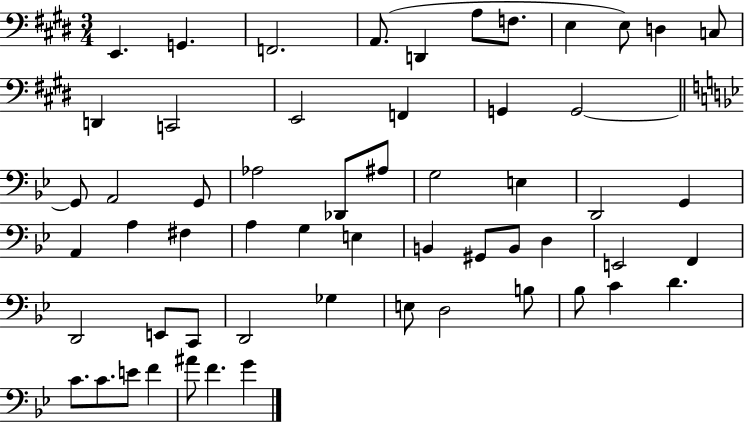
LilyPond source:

{
  \clef bass
  \numericTimeSignature
  \time 3/4
  \key e \major
  e,4. g,4. | f,2. | a,8.( d,4 a8 f8. | e4 e8) d4 c8 | \break d,4 c,2 | e,2 f,4 | g,4 g,2~ | \bar "||" \break \key g \minor g,8 a,2 g,8 | aes2 des,8 ais8 | g2 e4 | d,2 g,4 | \break a,4 a4 fis4 | a4 g4 e4 | b,4 gis,8 b,8 d4 | e,2 f,4 | \break d,2 e,8 c,8 | d,2 ges4 | e8 d2 b8 | bes8 c'4 d'4. | \break c'8. c'8. e'8 f'4 | ais'8 f'4. g'4 | \bar "|."
}